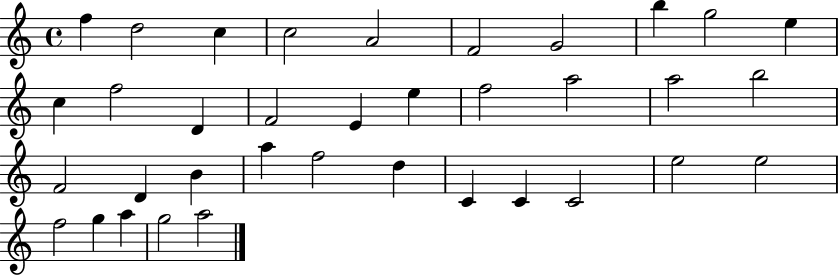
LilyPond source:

{
  \clef treble
  \time 4/4
  \defaultTimeSignature
  \key c \major
  f''4 d''2 c''4 | c''2 a'2 | f'2 g'2 | b''4 g''2 e''4 | \break c''4 f''2 d'4 | f'2 e'4 e''4 | f''2 a''2 | a''2 b''2 | \break f'2 d'4 b'4 | a''4 f''2 d''4 | c'4 c'4 c'2 | e''2 e''2 | \break f''2 g''4 a''4 | g''2 a''2 | \bar "|."
}